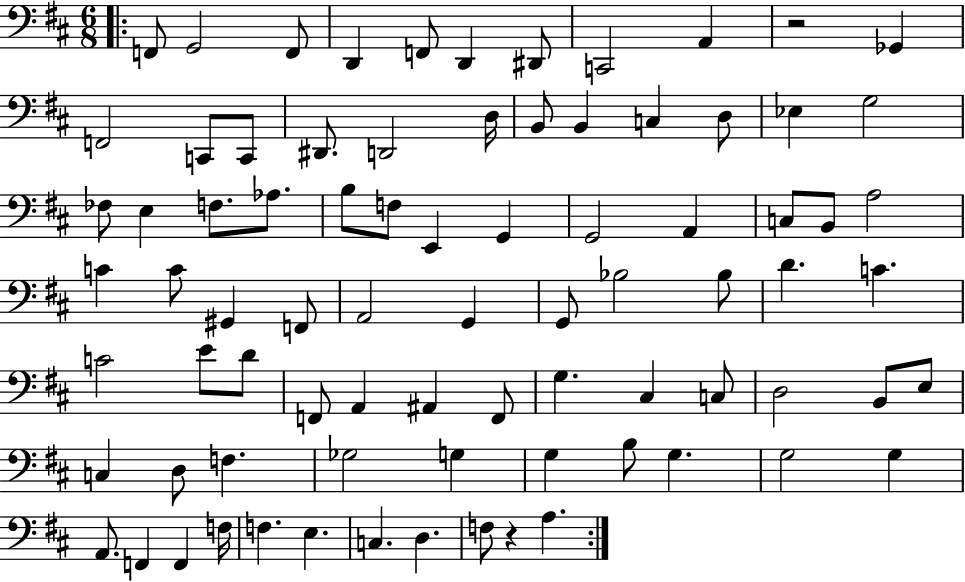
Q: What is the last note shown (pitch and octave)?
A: A3